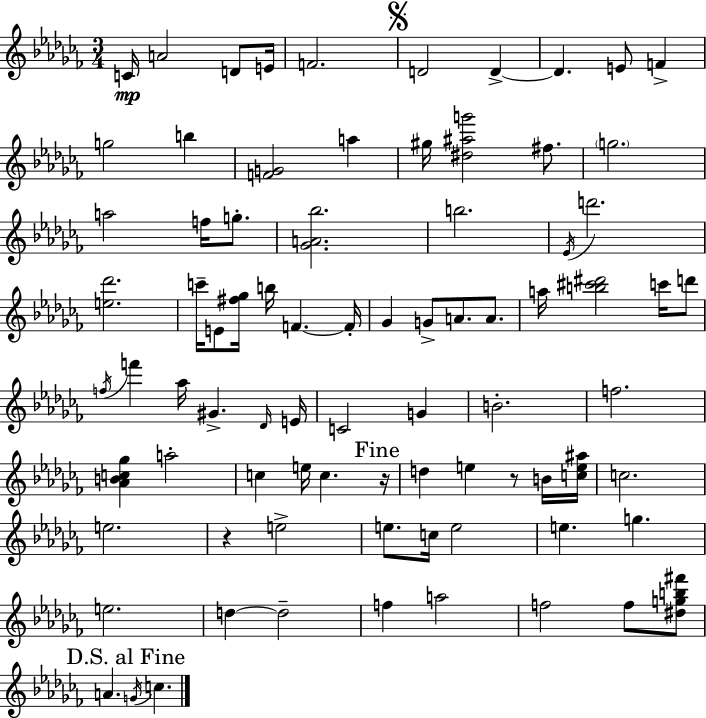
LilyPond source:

{
  \clef treble
  \numericTimeSignature
  \time 3/4
  \key aes \minor
  c'16\mp a'2 d'8 e'16 | f'2. | \mark \markup { \musicglyph "scripts.segno" } d'2 d'4->~ | d'4. e'8 f'4-> | \break g''2 b''4 | <f' g'>2 a''4 | gis''16 <dis'' ais'' g'''>2 fis''8. | \parenthesize g''2. | \break a''2 f''16 g''8.-. | <ges' a' bes''>2. | b''2. | \acciaccatura { ees'16 } d'''2. | \break <e'' des'''>2. | c'''16-- e'8 <fis'' ges''>16 b''16 f'4.~ f'16-. | ges'4 g'8-> a'8. a'8. | a''16 <b'' cis''' dis'''>2 c'''16 d'''8 | \break \acciaccatura { f''16 } f'''4 aes''16 gis'4.-> \grace { des'16 } e'16 | c'2 g'4 | b'2.-. | f''2. | \break <aes' b' c'' ges''>4 a''2-. | c''4 e''16 c''4. r16 | \once \override Score.RehearsalMark.break-visibility = #begin-of-line-invisible \once \override Score.RehearsalMark.self-alignment-X = #RIGHT \mark "Fine" d''4 e''4 r8 b'16 <c'' e'' ais''>16 | c''2. | \break e''2. | r4 e''2-> | e''8. c''16 e''2 | e''4. g''4. | \break e''2. | d''4~ d''2-- | f''4 a''2 | f''2 f''8 <dis'' g'' b'' fis'''>8 | \break a'4. \acciaccatura { g'16 } c''4. | \once \override Score.RehearsalMark.break-visibility = #begin-of-line-invisible \once \override Score.RehearsalMark.self-alignment-X = #RIGHT \mark "D.S. al Fine" \bar "|."
}